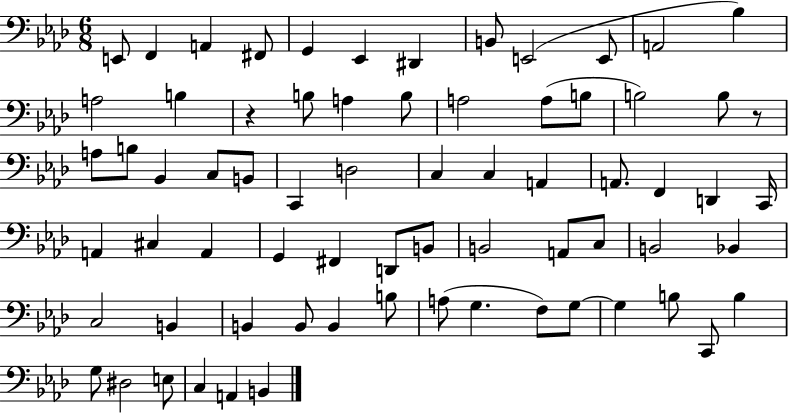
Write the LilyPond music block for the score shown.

{
  \clef bass
  \numericTimeSignature
  \time 6/8
  \key aes \major
  e,8 f,4 a,4 fis,8 | g,4 ees,4 dis,4 | b,8 e,2( e,8 | a,2 bes4) | \break a2 b4 | r4 b8 a4 b8 | a2 a8( b8 | b2) b8 r8 | \break a8 b8 bes,4 c8 b,8 | c,4 d2 | c4 c4 a,4 | a,8. f,4 d,4 c,16 | \break a,4 cis4 a,4 | g,4 fis,4 d,8 b,8 | b,2 a,8 c8 | b,2 bes,4 | \break c2 b,4 | b,4 b,8 b,4 b8 | a8( g4. f8) g8~ | g4 b8 c,8 b4 | \break g8 dis2 e8 | c4 a,4 b,4 | \bar "|."
}